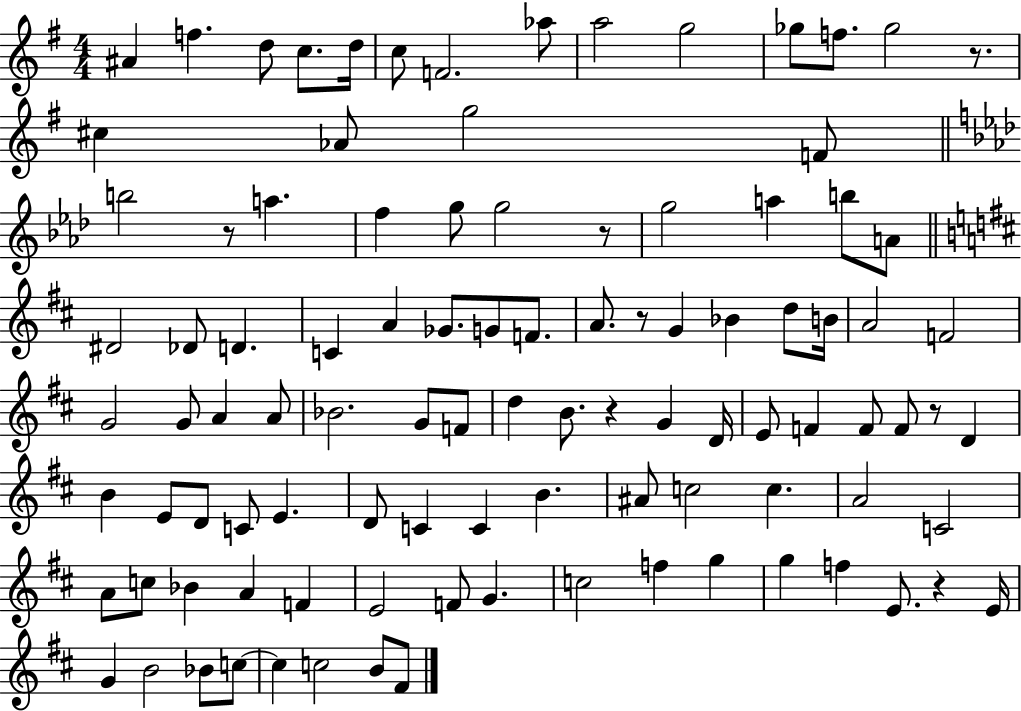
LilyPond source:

{
  \clef treble
  \numericTimeSignature
  \time 4/4
  \key g \major
  ais'4 f''4. d''8 c''8. d''16 | c''8 f'2. aes''8 | a''2 g''2 | ges''8 f''8. ges''2 r8. | \break cis''4 aes'8 g''2 f'8 | \bar "||" \break \key f \minor b''2 r8 a''4. | f''4 g''8 g''2 r8 | g''2 a''4 b''8 a'8 | \bar "||" \break \key b \minor dis'2 des'8 d'4. | c'4 a'4 ges'8. g'8 f'8. | a'8. r8 g'4 bes'4 d''8 b'16 | a'2 f'2 | \break g'2 g'8 a'4 a'8 | bes'2. g'8 f'8 | d''4 b'8. r4 g'4 d'16 | e'8 f'4 f'8 f'8 r8 d'4 | \break b'4 e'8 d'8 c'8 e'4. | d'8 c'4 c'4 b'4. | ais'8 c''2 c''4. | a'2 c'2 | \break a'8 c''8 bes'4 a'4 f'4 | e'2 f'8 g'4. | c''2 f''4 g''4 | g''4 f''4 e'8. r4 e'16 | \break g'4 b'2 bes'8 c''8~ | c''4 c''2 b'8 fis'8 | \bar "|."
}